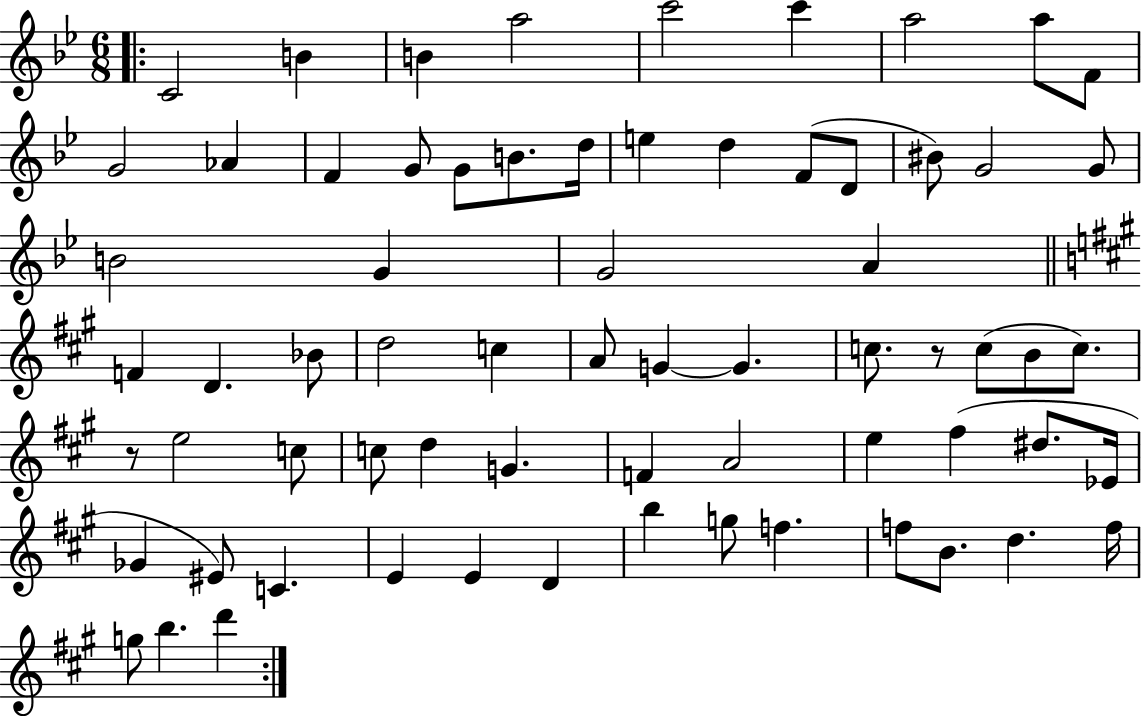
X:1
T:
M:6/8
L:1/8
K:Bb
|: C4 =B2 | =B2 a4 | c'4 c'2 | a4 a F |
G4 _A2 | F2 G G =B3/2 d/2 | =e2 d2 (F D | ^B) G4 G |
=B4 G2 | G4 A2 ||
K:A
=F2 D3 _B | d4 =c2 | A =G2- =G3 | =c3/2 z (=c B =c3/2) |
z e4 =c | =c d2 =G3 | =F2 A4 | e2 (f2 ^d3/2 _E/2 |
_G2 ^E) =C3 | E2 E2 D2 | b2 =g =f3 | =f B3/2 d3 =f/2 |
=g b3 d'2 :|